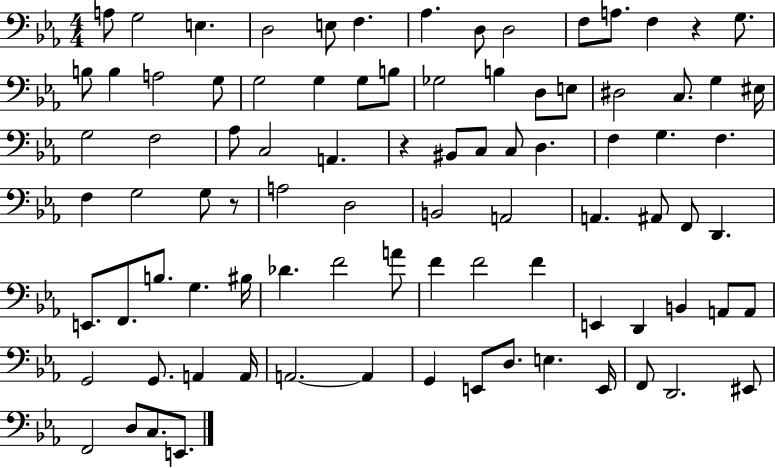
X:1
T:
M:4/4
L:1/8
K:Eb clef=bass
=A, G,4 =E,3 | D,4 =E, F,3 | A,3 D, D,4 | F, =A,3/2 F,2 z2 G,3/2 |
=B, =B,2 =A,4 G, | G,4 G,2 G, =B, | _G,4 =B,2 D, =E, | ^D,4 C,3/2 G,2 ^E,/2 |
G,4 F,4 | A, C,4 =A,,3 | z2 ^B,, C, C, D,3 | F,2 G,3 F,3 |
F,2 G,4 G, z | =A,4 D,4 | =B,,4 =A,,4 | =A,,3 ^A,, F,, D,,3 |
=E,,3/2 F,,3/2 =B,3/2 G,3 ^B,/2 | _D3 F4 =A | F2 F4 F2 | =E,,2 D,,2 =B,,2 =A,, =A,, |
G,,4 G,,3/2 =A,,2 =A,,/2 | =A,,6- =A,,2 | G,,2 =E,, D,3/2 =E,3 =E,,/2 | F,, D,,6 ^E,, |
F,,4 D, C,3/2 =E,,3/2 |]